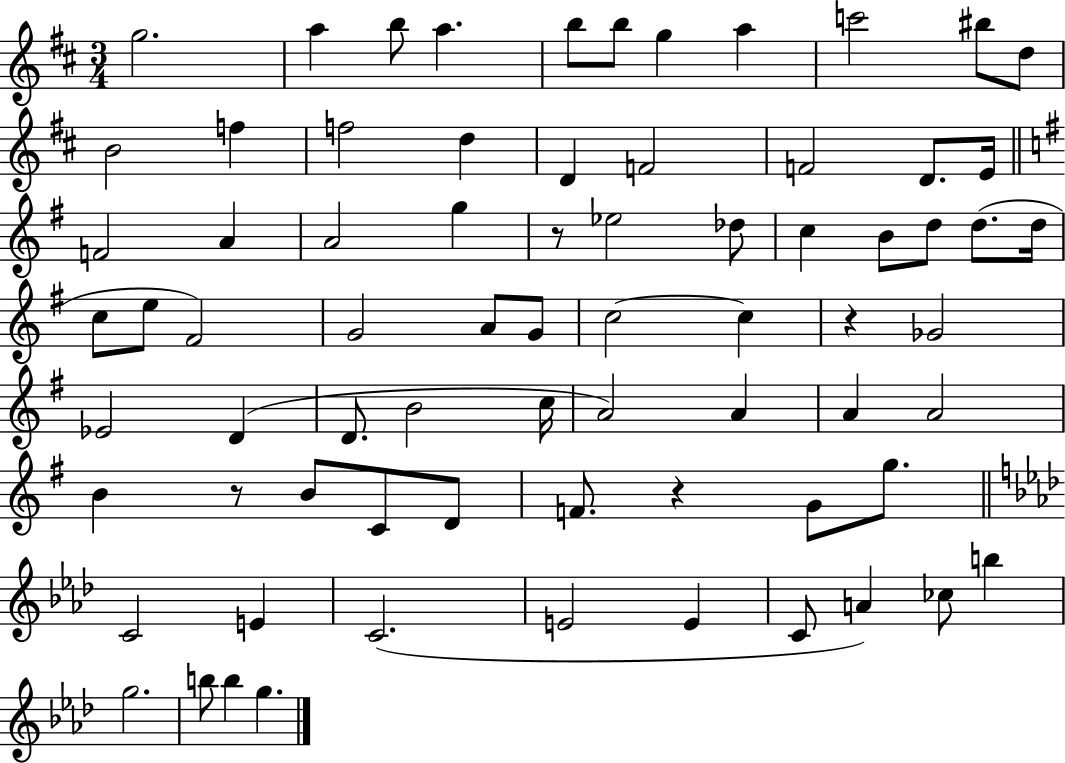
G5/h. A5/q B5/e A5/q. B5/e B5/e G5/q A5/q C6/h B#5/e D5/e B4/h F5/q F5/h D5/q D4/q F4/h F4/h D4/e. E4/s F4/h A4/q A4/h G5/q R/e Eb5/h Db5/e C5/q B4/e D5/e D5/e. D5/s C5/e E5/e F#4/h G4/h A4/e G4/e C5/h C5/q R/q Gb4/h Eb4/h D4/q D4/e. B4/h C5/s A4/h A4/q A4/q A4/h B4/q R/e B4/e C4/e D4/e F4/e. R/q G4/e G5/e. C4/h E4/q C4/h. E4/h E4/q C4/e A4/q Cb5/e B5/q G5/h. B5/e B5/q G5/q.